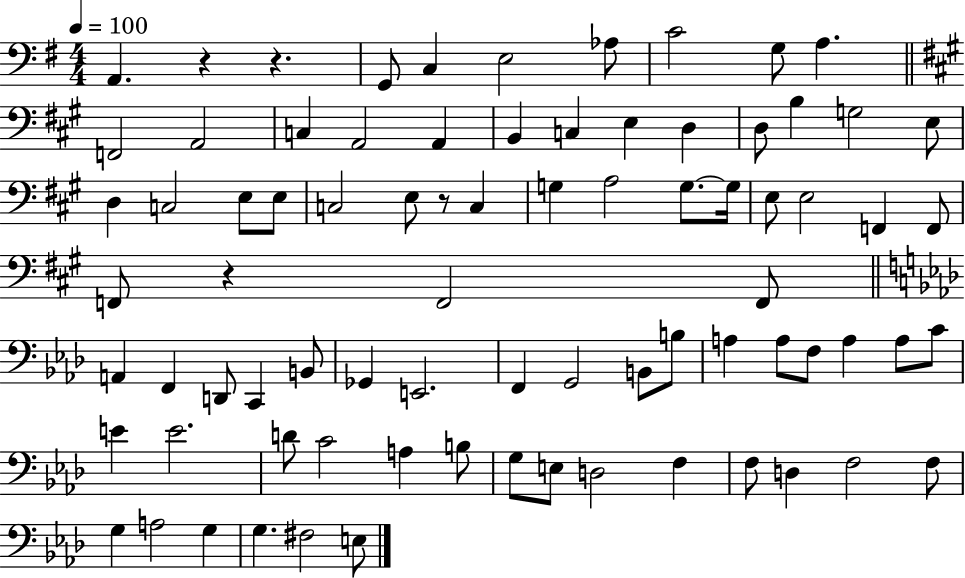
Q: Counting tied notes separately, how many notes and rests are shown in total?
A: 80